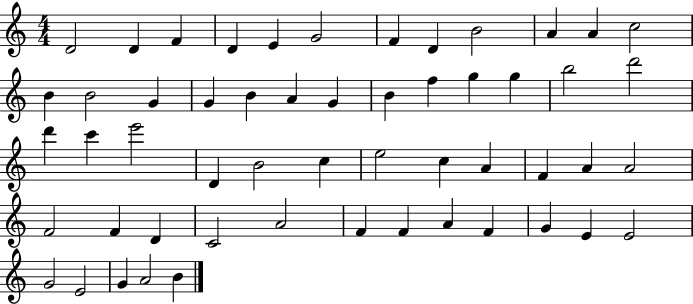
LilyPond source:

{
  \clef treble
  \numericTimeSignature
  \time 4/4
  \key c \major
  d'2 d'4 f'4 | d'4 e'4 g'2 | f'4 d'4 b'2 | a'4 a'4 c''2 | \break b'4 b'2 g'4 | g'4 b'4 a'4 g'4 | b'4 f''4 g''4 g''4 | b''2 d'''2 | \break d'''4 c'''4 e'''2 | d'4 b'2 c''4 | e''2 c''4 a'4 | f'4 a'4 a'2 | \break f'2 f'4 d'4 | c'2 a'2 | f'4 f'4 a'4 f'4 | g'4 e'4 e'2 | \break g'2 e'2 | g'4 a'2 b'4 | \bar "|."
}